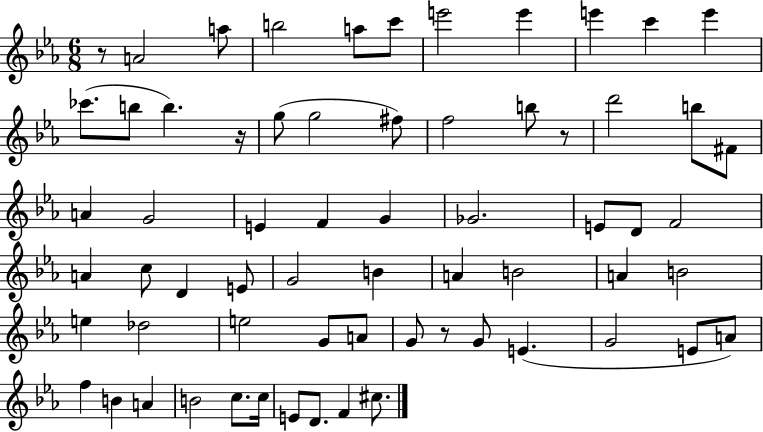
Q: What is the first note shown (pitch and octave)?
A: A4